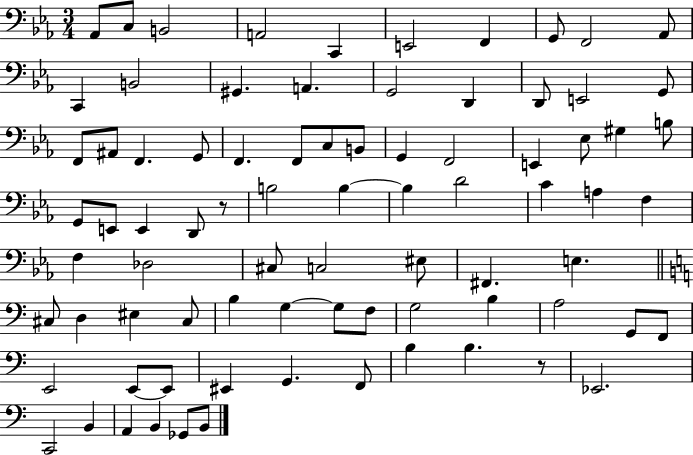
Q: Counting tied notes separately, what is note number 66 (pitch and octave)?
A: E2